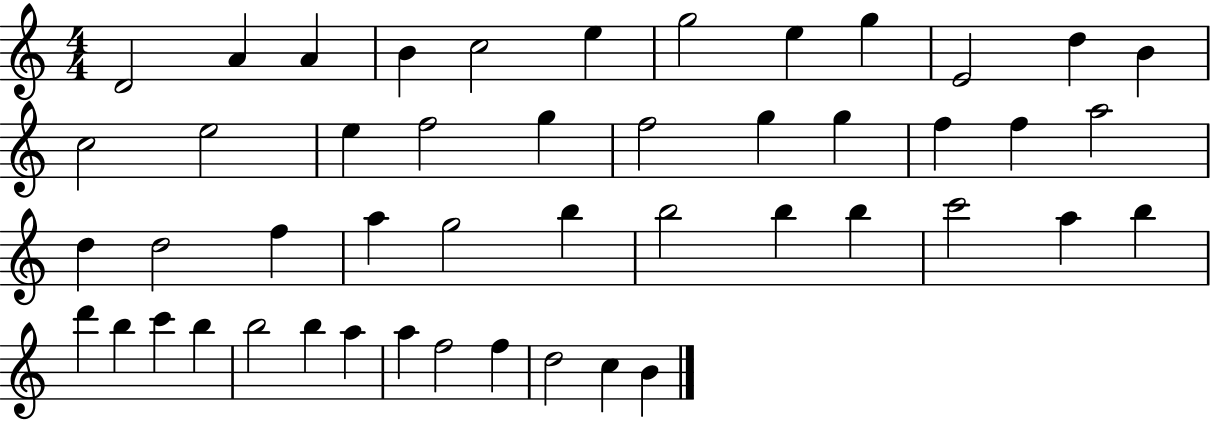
{
  \clef treble
  \numericTimeSignature
  \time 4/4
  \key c \major
  d'2 a'4 a'4 | b'4 c''2 e''4 | g''2 e''4 g''4 | e'2 d''4 b'4 | \break c''2 e''2 | e''4 f''2 g''4 | f''2 g''4 g''4 | f''4 f''4 a''2 | \break d''4 d''2 f''4 | a''4 g''2 b''4 | b''2 b''4 b''4 | c'''2 a''4 b''4 | \break d'''4 b''4 c'''4 b''4 | b''2 b''4 a''4 | a''4 f''2 f''4 | d''2 c''4 b'4 | \break \bar "|."
}